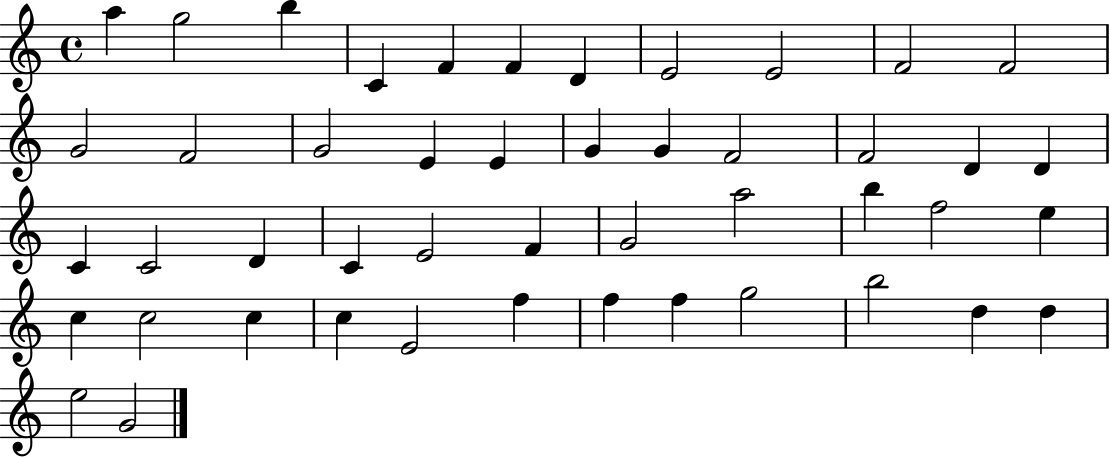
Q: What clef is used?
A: treble